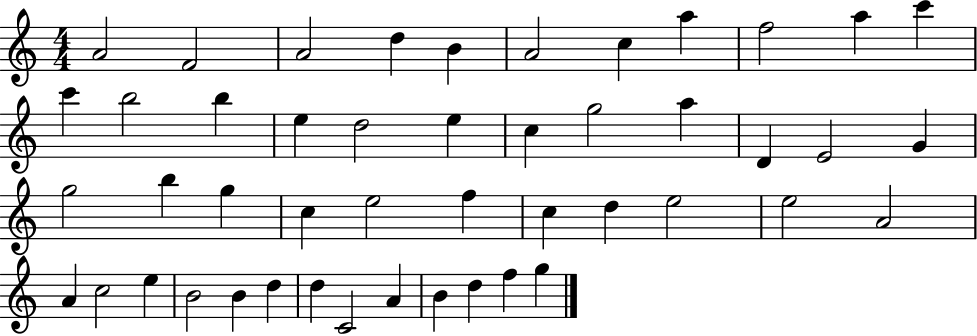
X:1
T:
M:4/4
L:1/8
K:C
A4 F4 | A4 d2 B2 | A4 c2 a2 | f4 a2 c'2 |
c'2 b4 b2 | e2 d4 e2 | c2 g4 a2 | D2 E4 G2 |
g4 b2 g2 | c2 e4 f2 | c2 d2 e4 | e4 A4 |
A2 c4 e2 | B4 B2 d2 | d2 C4 A2 | B2 d2 f2 g2 |]